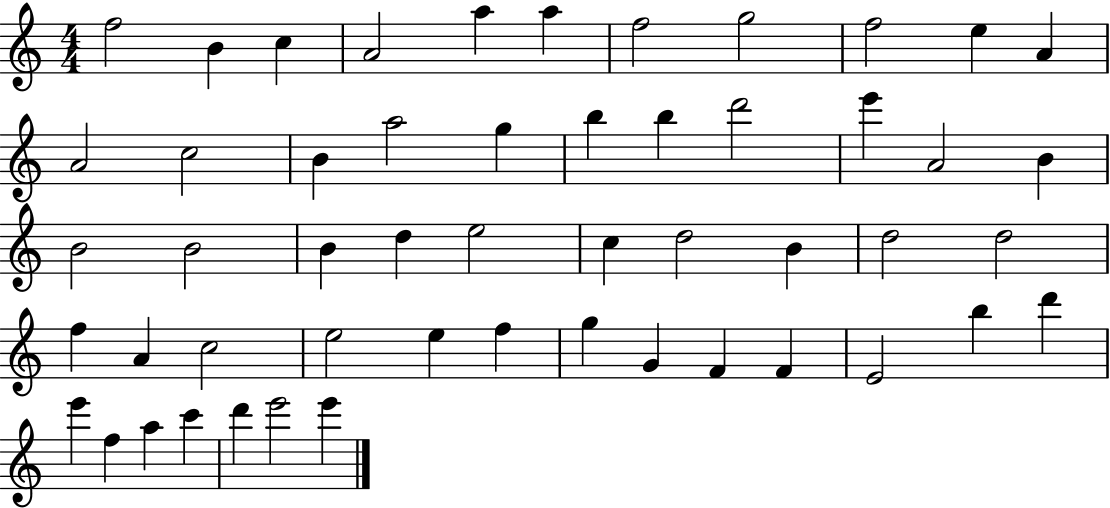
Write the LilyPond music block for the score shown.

{
  \clef treble
  \numericTimeSignature
  \time 4/4
  \key c \major
  f''2 b'4 c''4 | a'2 a''4 a''4 | f''2 g''2 | f''2 e''4 a'4 | \break a'2 c''2 | b'4 a''2 g''4 | b''4 b''4 d'''2 | e'''4 a'2 b'4 | \break b'2 b'2 | b'4 d''4 e''2 | c''4 d''2 b'4 | d''2 d''2 | \break f''4 a'4 c''2 | e''2 e''4 f''4 | g''4 g'4 f'4 f'4 | e'2 b''4 d'''4 | \break e'''4 f''4 a''4 c'''4 | d'''4 e'''2 e'''4 | \bar "|."
}